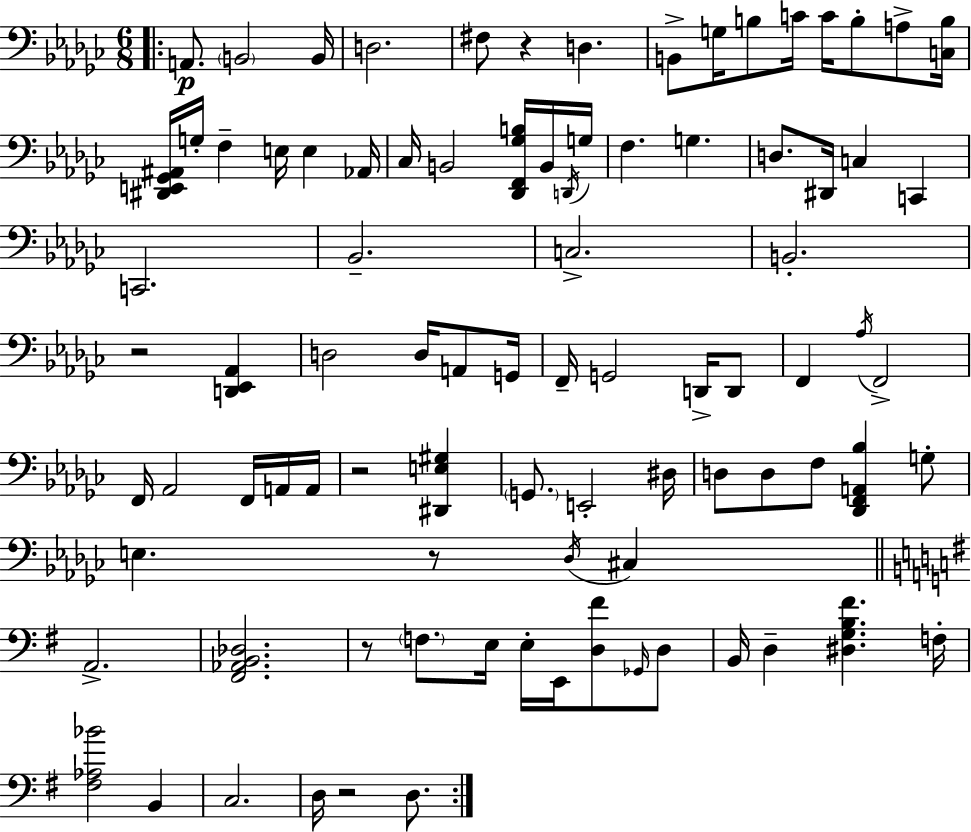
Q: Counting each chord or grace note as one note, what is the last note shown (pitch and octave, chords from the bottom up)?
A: D3